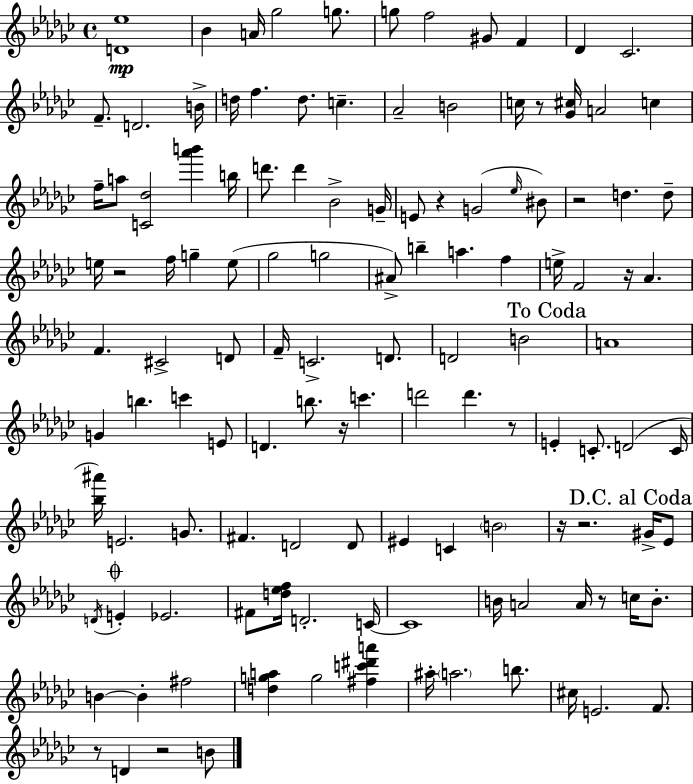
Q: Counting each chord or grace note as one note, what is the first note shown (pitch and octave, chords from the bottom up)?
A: [D4,Eb5]